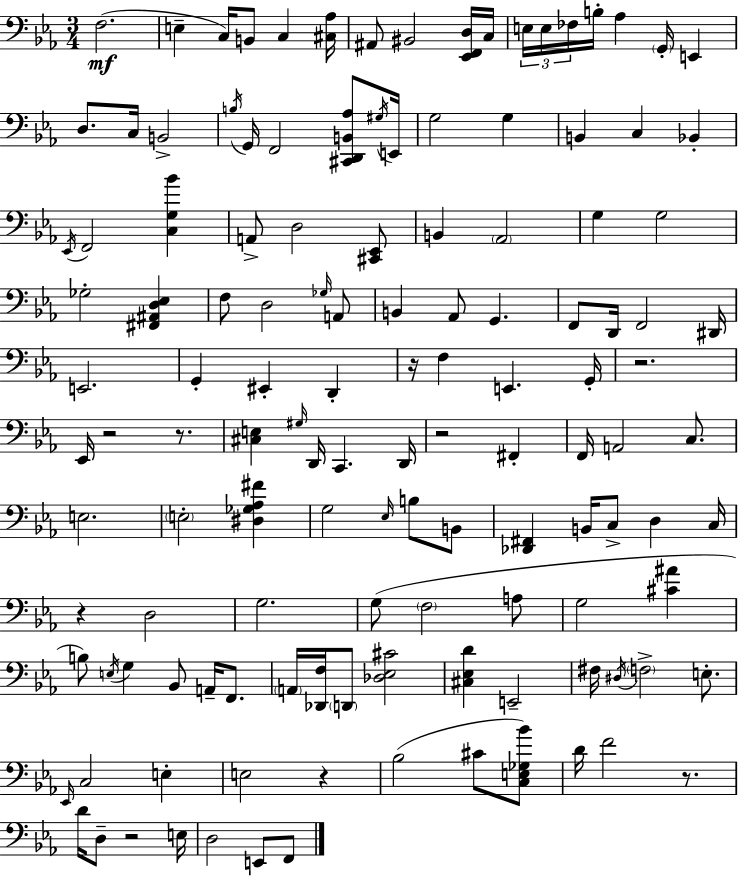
{
  \clef bass
  \numericTimeSignature
  \time 3/4
  \key c \minor
  f2.(\mf | e4-- c16) b,8 c4 <cis aes>16 | ais,8 bis,2 <ees, f, d>16 c16 | \tuplet 3/2 { e16 e16 fes16 } b16-. aes4 \parenthesize g,16-. e,4 | \break d8. c16 b,2-> | \acciaccatura { b16 } g,16 f,2 <cis, d, b, aes>8 \acciaccatura { gis16 } e,16 | g2 g4 | b,4 c4 bes,4-. | \break \acciaccatura { ees,16 } f,2 <c g bes'>4 | a,8-> d2 <cis, ees,>8 | b,4 \parenthesize aes,2 | g4 g2 | \break ges2-. <fis, ais, d ees>4 | f8 d2 \grace { ges16 } a,8 | b,4 aes,8 g,4. | f,8 d,16 f,2 dis,16 | \break e,2. | g,4-. eis,4-. d,4-. | r16 f4 e,4. g,16-. | r2. | \break ees,16 r2 r8. | <cis e>4 \grace { gis16 } d,16 c,4. d,16 | r2 fis,4-. | f,16 a,2 c8. | \break e2. | \parenthesize e2-. <dis ges aes fis'>4 | g2 \grace { ees16 } b8 b,8 | <des, fis,>4 b,16 c8-> d4 c16 | \break r4 d2 | g2. | g8( \parenthesize f2 a8 | g2 <cis' ais'>4 | \break b8) \acciaccatura { e16 } g4 bes,8 a,16-- f,8. | \parenthesize a,16 <des, f>16 \parenthesize d,8 <des ees cis'>2 | <cis ees d'>4 e,2-- | fis16 \acciaccatura { dis16 } \parenthesize f2-> e8.-. | \break \grace { ees,16 } c2 e4-. | e2 r4 | bes2( cis'8 <c e ges bes'>8) | d'16 f'2 r8. | \break d'16 d8-- r2 e16 | d2 e,8 f,8 | \bar "|."
}